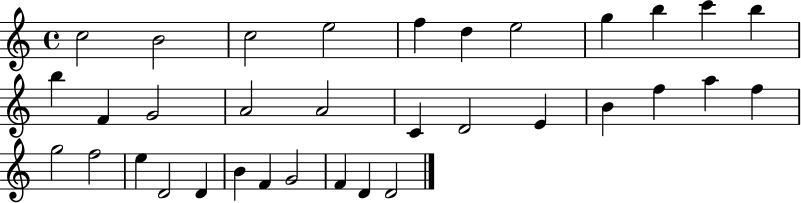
C5/h B4/h C5/h E5/h F5/q D5/q E5/h G5/q B5/q C6/q B5/q B5/q F4/q G4/h A4/h A4/h C4/q D4/h E4/q B4/q F5/q A5/q F5/q G5/h F5/h E5/q D4/h D4/q B4/q F4/q G4/h F4/q D4/q D4/h